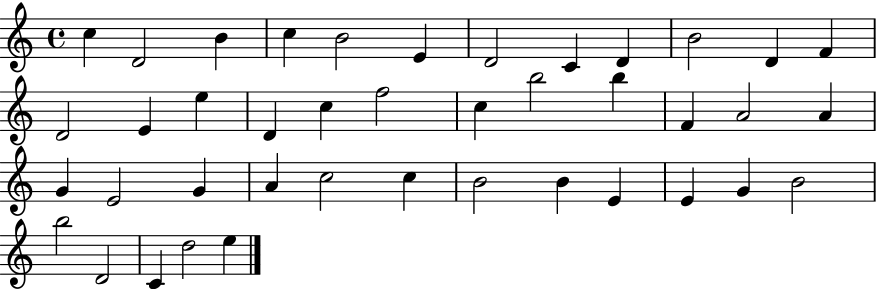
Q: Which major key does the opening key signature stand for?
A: C major